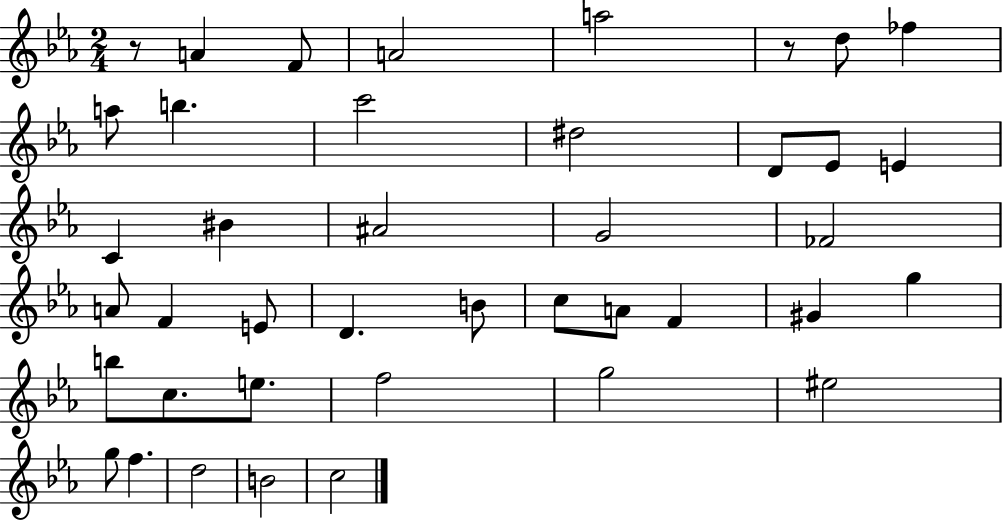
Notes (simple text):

R/e A4/q F4/e A4/h A5/h R/e D5/e Fb5/q A5/e B5/q. C6/h D#5/h D4/e Eb4/e E4/q C4/q B#4/q A#4/h G4/h Fb4/h A4/e F4/q E4/e D4/q. B4/e C5/e A4/e F4/q G#4/q G5/q B5/e C5/e. E5/e. F5/h G5/h E#5/h G5/e F5/q. D5/h B4/h C5/h